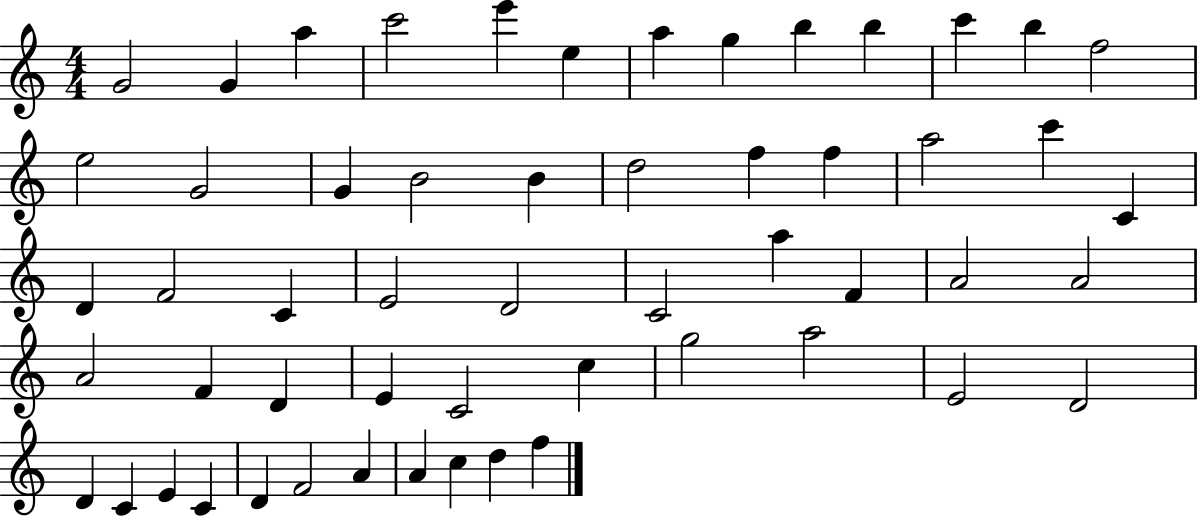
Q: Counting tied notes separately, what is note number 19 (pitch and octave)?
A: D5